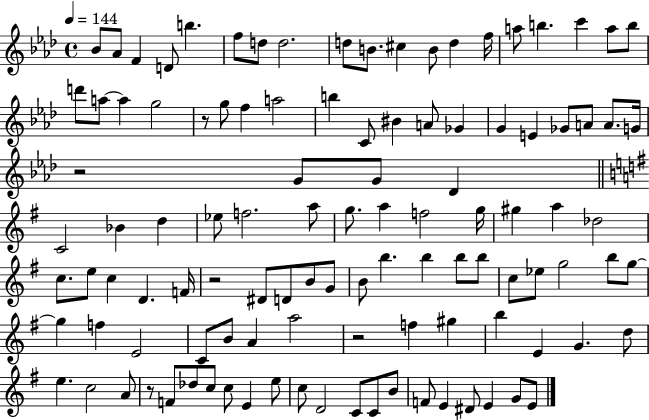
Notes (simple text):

Bb4/e Ab4/e F4/q D4/e B5/q. F5/e D5/e D5/h. D5/e B4/e. C#5/q B4/e D5/q F5/s A5/e B5/q. C6/q A5/e B5/e D6/e A5/e A5/q G5/h R/e G5/e F5/q A5/h B5/q C4/e B#4/q A4/e Gb4/q G4/q E4/q Gb4/e A4/e A4/e. G4/s R/h G4/e G4/e Db4/q C4/h Bb4/q D5/q Eb5/e F5/h. A5/e G5/e. A5/q F5/h G5/s G#5/q A5/q Db5/h C5/e. E5/e C5/q D4/q. F4/s R/h D#4/e D4/e B4/e G4/e B4/e B5/q. B5/q B5/e B5/e C5/e Eb5/e G5/h B5/e G5/e G5/q F5/q E4/h C4/e B4/e A4/q A5/h R/h F5/q G#5/q B5/q E4/q G4/q. D5/e E5/q. C5/h A4/e R/e F4/e Db5/e C5/e C5/e E4/q E5/e C5/e D4/h C4/e C4/e B4/e F4/e E4/q D#4/e E4/q G4/e E4/e